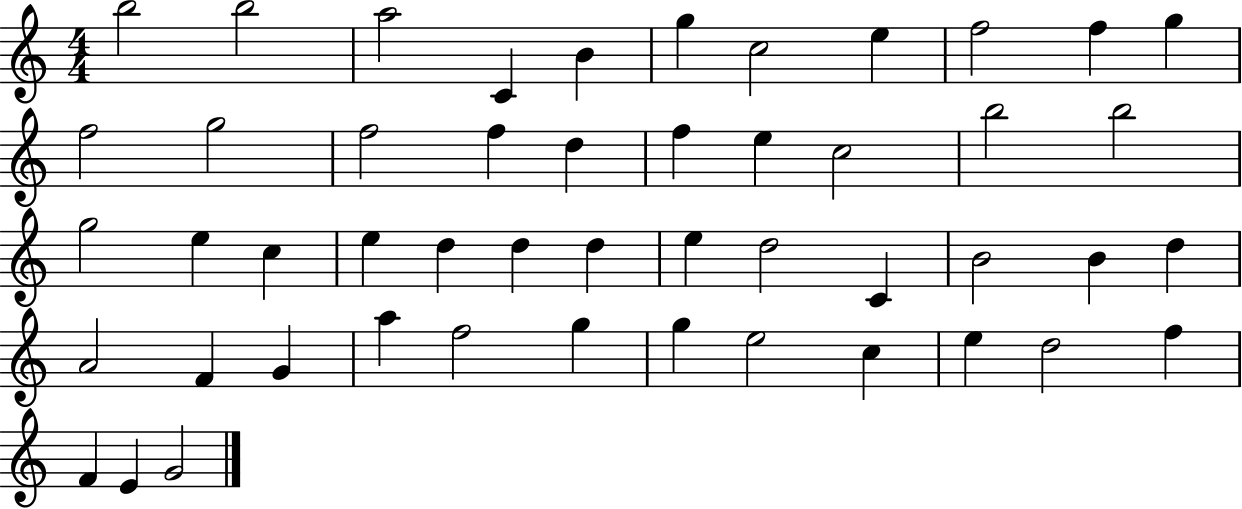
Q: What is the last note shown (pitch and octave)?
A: G4